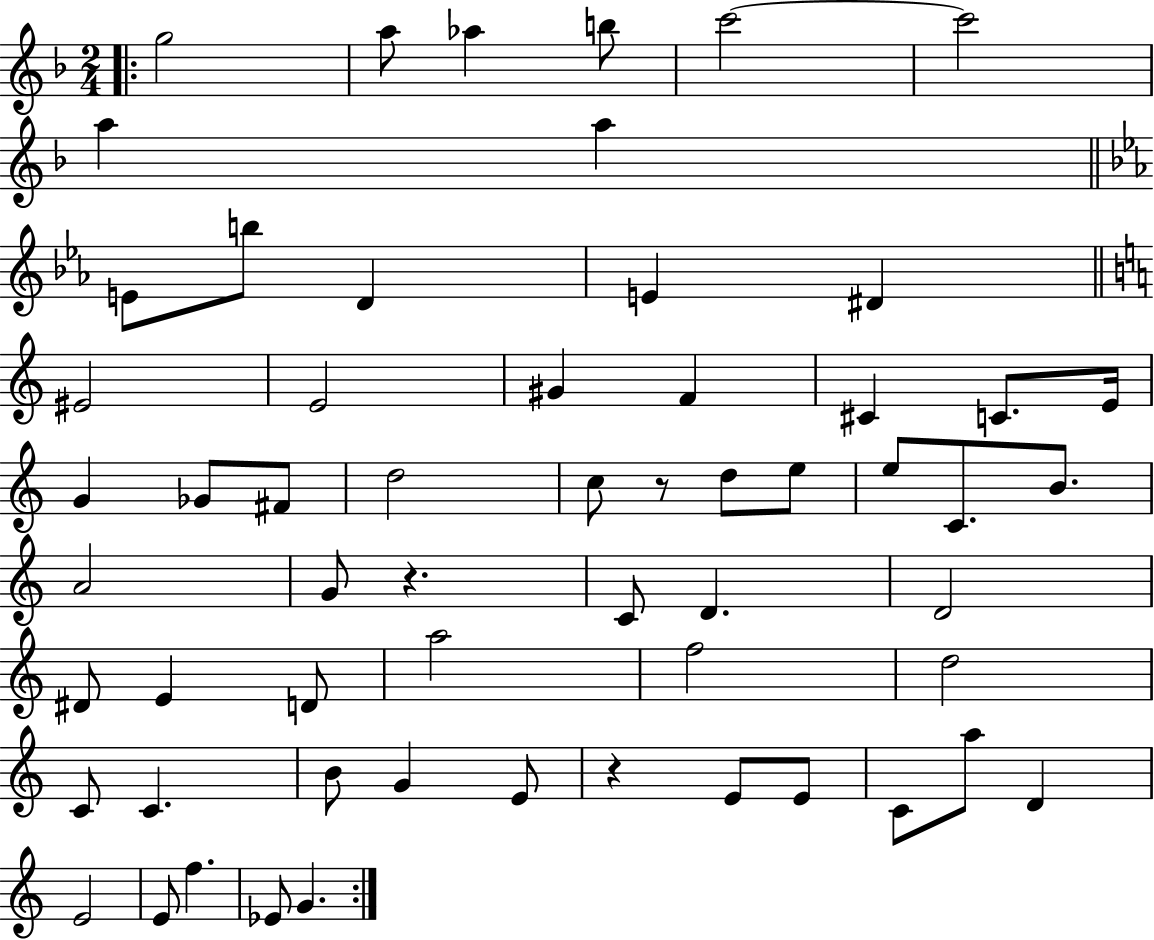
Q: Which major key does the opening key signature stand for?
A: F major